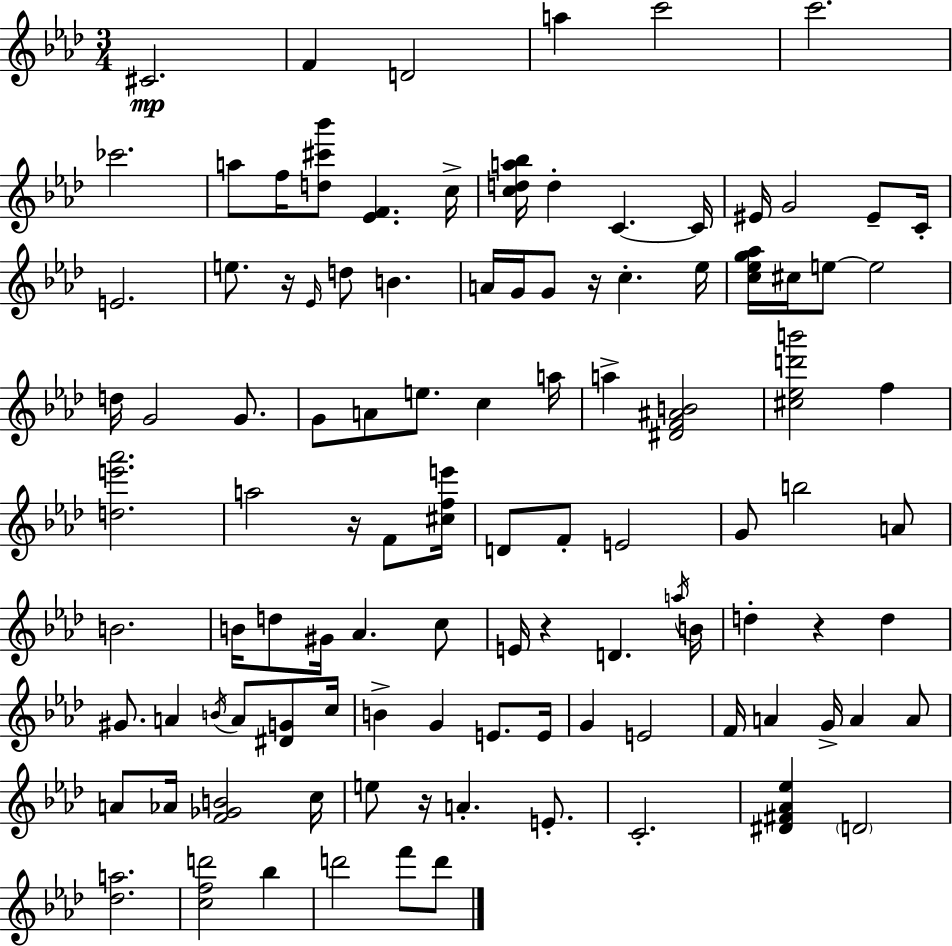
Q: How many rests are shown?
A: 6